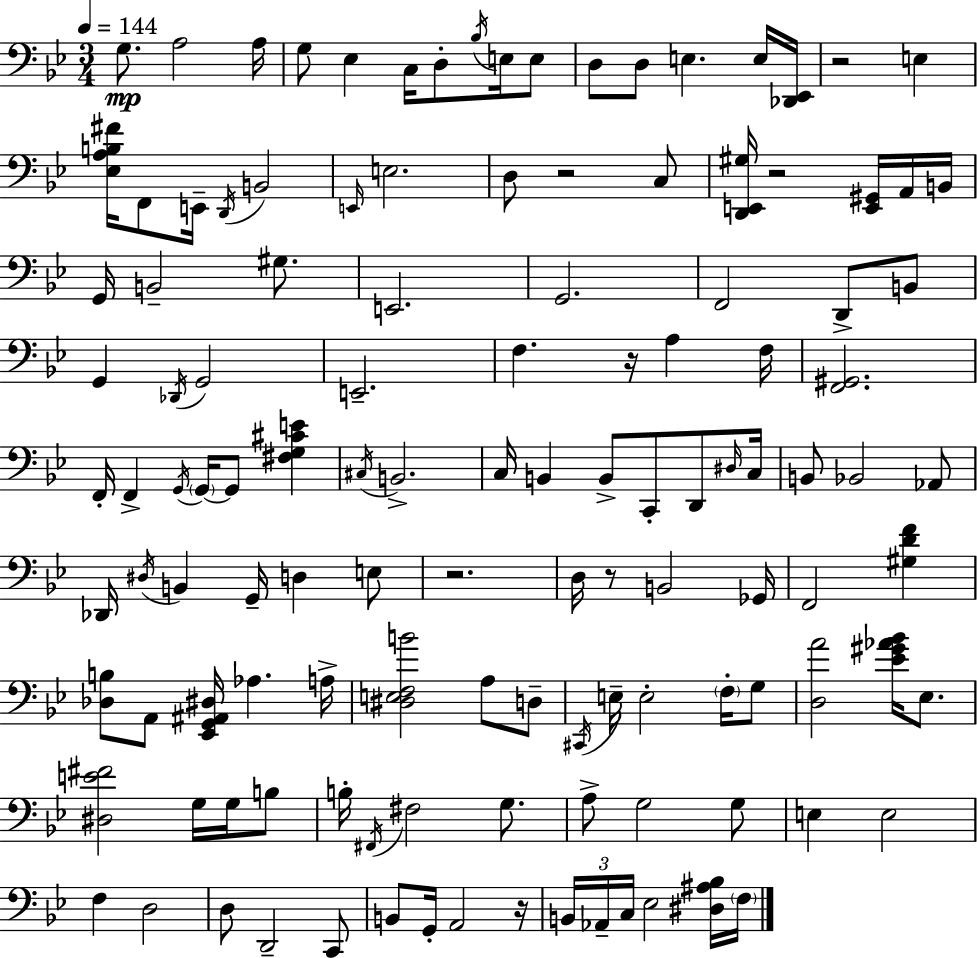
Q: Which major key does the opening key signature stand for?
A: Bb major